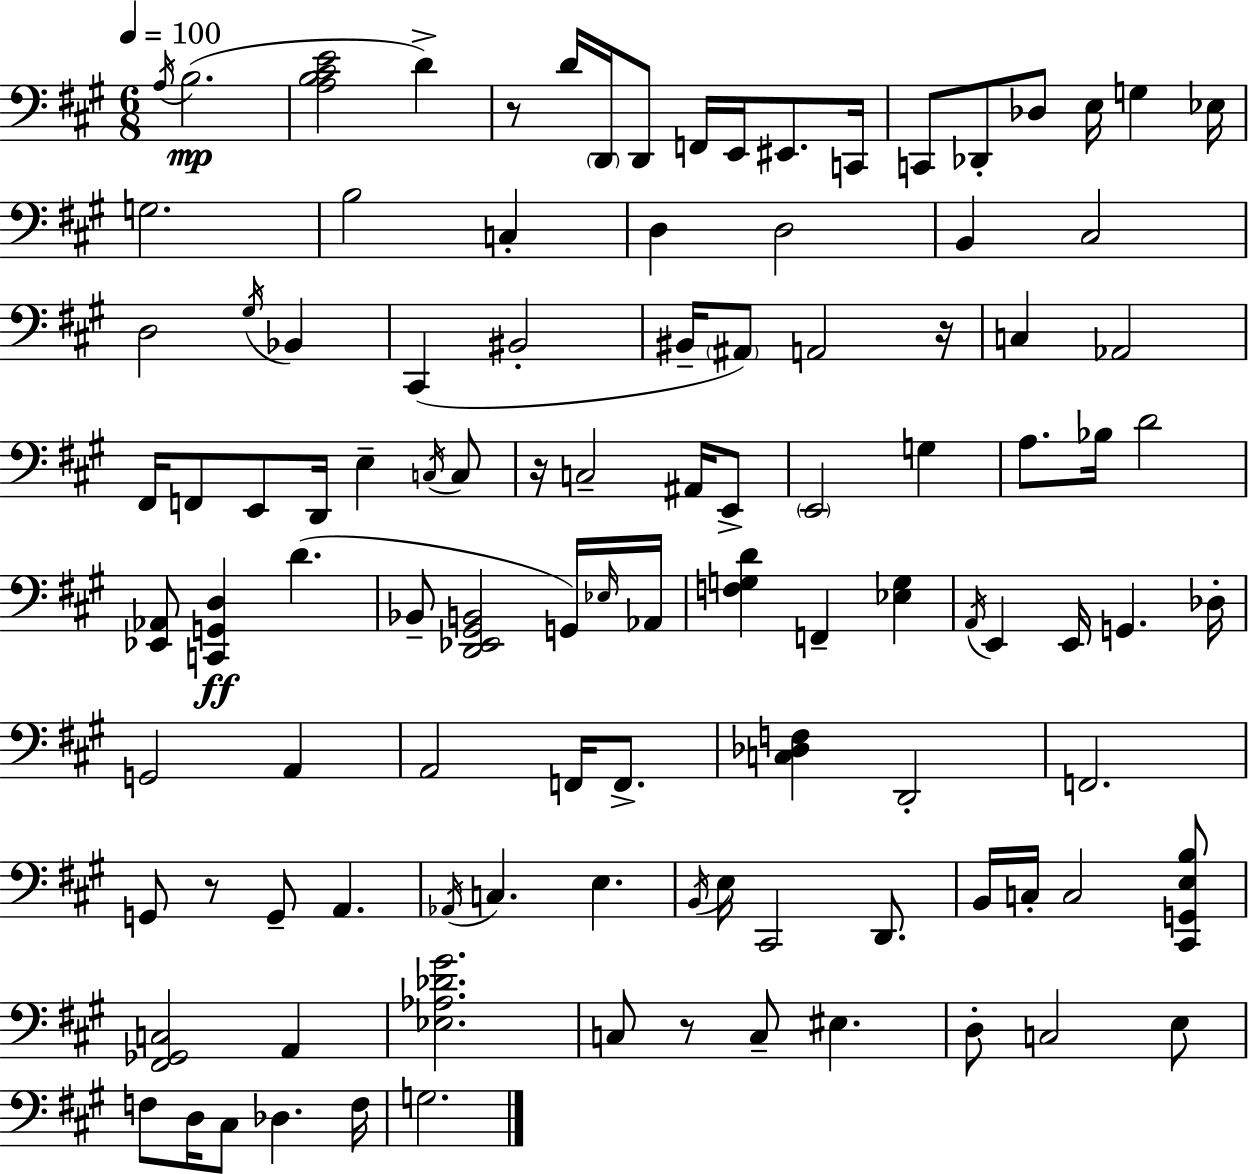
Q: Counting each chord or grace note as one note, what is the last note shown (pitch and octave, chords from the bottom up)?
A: G3